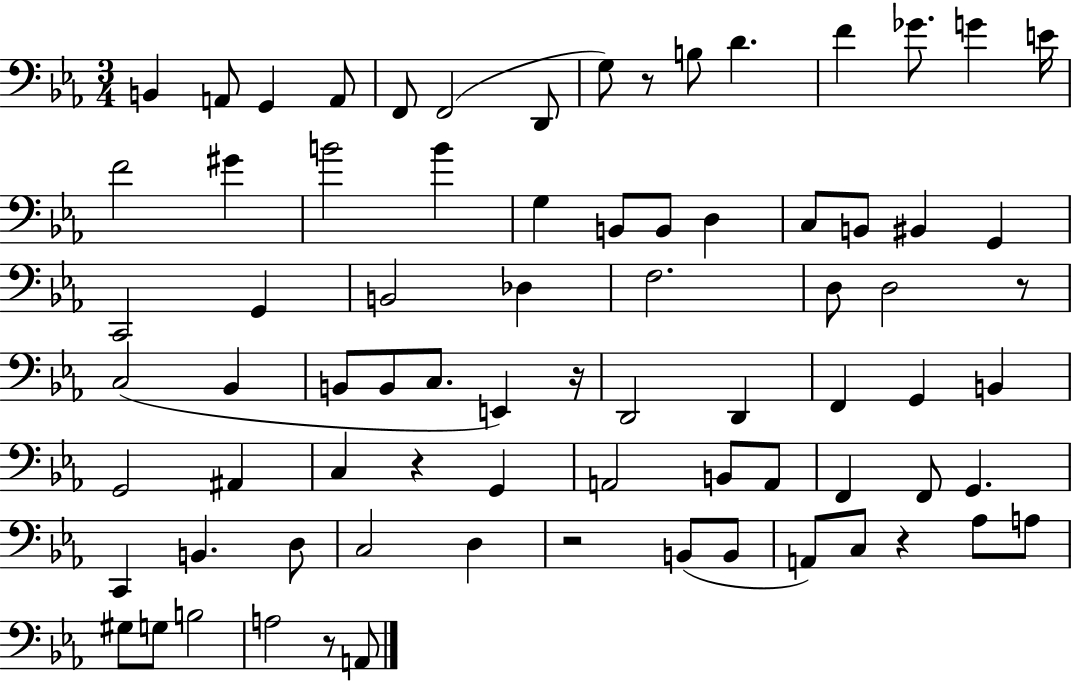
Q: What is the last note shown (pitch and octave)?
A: A2